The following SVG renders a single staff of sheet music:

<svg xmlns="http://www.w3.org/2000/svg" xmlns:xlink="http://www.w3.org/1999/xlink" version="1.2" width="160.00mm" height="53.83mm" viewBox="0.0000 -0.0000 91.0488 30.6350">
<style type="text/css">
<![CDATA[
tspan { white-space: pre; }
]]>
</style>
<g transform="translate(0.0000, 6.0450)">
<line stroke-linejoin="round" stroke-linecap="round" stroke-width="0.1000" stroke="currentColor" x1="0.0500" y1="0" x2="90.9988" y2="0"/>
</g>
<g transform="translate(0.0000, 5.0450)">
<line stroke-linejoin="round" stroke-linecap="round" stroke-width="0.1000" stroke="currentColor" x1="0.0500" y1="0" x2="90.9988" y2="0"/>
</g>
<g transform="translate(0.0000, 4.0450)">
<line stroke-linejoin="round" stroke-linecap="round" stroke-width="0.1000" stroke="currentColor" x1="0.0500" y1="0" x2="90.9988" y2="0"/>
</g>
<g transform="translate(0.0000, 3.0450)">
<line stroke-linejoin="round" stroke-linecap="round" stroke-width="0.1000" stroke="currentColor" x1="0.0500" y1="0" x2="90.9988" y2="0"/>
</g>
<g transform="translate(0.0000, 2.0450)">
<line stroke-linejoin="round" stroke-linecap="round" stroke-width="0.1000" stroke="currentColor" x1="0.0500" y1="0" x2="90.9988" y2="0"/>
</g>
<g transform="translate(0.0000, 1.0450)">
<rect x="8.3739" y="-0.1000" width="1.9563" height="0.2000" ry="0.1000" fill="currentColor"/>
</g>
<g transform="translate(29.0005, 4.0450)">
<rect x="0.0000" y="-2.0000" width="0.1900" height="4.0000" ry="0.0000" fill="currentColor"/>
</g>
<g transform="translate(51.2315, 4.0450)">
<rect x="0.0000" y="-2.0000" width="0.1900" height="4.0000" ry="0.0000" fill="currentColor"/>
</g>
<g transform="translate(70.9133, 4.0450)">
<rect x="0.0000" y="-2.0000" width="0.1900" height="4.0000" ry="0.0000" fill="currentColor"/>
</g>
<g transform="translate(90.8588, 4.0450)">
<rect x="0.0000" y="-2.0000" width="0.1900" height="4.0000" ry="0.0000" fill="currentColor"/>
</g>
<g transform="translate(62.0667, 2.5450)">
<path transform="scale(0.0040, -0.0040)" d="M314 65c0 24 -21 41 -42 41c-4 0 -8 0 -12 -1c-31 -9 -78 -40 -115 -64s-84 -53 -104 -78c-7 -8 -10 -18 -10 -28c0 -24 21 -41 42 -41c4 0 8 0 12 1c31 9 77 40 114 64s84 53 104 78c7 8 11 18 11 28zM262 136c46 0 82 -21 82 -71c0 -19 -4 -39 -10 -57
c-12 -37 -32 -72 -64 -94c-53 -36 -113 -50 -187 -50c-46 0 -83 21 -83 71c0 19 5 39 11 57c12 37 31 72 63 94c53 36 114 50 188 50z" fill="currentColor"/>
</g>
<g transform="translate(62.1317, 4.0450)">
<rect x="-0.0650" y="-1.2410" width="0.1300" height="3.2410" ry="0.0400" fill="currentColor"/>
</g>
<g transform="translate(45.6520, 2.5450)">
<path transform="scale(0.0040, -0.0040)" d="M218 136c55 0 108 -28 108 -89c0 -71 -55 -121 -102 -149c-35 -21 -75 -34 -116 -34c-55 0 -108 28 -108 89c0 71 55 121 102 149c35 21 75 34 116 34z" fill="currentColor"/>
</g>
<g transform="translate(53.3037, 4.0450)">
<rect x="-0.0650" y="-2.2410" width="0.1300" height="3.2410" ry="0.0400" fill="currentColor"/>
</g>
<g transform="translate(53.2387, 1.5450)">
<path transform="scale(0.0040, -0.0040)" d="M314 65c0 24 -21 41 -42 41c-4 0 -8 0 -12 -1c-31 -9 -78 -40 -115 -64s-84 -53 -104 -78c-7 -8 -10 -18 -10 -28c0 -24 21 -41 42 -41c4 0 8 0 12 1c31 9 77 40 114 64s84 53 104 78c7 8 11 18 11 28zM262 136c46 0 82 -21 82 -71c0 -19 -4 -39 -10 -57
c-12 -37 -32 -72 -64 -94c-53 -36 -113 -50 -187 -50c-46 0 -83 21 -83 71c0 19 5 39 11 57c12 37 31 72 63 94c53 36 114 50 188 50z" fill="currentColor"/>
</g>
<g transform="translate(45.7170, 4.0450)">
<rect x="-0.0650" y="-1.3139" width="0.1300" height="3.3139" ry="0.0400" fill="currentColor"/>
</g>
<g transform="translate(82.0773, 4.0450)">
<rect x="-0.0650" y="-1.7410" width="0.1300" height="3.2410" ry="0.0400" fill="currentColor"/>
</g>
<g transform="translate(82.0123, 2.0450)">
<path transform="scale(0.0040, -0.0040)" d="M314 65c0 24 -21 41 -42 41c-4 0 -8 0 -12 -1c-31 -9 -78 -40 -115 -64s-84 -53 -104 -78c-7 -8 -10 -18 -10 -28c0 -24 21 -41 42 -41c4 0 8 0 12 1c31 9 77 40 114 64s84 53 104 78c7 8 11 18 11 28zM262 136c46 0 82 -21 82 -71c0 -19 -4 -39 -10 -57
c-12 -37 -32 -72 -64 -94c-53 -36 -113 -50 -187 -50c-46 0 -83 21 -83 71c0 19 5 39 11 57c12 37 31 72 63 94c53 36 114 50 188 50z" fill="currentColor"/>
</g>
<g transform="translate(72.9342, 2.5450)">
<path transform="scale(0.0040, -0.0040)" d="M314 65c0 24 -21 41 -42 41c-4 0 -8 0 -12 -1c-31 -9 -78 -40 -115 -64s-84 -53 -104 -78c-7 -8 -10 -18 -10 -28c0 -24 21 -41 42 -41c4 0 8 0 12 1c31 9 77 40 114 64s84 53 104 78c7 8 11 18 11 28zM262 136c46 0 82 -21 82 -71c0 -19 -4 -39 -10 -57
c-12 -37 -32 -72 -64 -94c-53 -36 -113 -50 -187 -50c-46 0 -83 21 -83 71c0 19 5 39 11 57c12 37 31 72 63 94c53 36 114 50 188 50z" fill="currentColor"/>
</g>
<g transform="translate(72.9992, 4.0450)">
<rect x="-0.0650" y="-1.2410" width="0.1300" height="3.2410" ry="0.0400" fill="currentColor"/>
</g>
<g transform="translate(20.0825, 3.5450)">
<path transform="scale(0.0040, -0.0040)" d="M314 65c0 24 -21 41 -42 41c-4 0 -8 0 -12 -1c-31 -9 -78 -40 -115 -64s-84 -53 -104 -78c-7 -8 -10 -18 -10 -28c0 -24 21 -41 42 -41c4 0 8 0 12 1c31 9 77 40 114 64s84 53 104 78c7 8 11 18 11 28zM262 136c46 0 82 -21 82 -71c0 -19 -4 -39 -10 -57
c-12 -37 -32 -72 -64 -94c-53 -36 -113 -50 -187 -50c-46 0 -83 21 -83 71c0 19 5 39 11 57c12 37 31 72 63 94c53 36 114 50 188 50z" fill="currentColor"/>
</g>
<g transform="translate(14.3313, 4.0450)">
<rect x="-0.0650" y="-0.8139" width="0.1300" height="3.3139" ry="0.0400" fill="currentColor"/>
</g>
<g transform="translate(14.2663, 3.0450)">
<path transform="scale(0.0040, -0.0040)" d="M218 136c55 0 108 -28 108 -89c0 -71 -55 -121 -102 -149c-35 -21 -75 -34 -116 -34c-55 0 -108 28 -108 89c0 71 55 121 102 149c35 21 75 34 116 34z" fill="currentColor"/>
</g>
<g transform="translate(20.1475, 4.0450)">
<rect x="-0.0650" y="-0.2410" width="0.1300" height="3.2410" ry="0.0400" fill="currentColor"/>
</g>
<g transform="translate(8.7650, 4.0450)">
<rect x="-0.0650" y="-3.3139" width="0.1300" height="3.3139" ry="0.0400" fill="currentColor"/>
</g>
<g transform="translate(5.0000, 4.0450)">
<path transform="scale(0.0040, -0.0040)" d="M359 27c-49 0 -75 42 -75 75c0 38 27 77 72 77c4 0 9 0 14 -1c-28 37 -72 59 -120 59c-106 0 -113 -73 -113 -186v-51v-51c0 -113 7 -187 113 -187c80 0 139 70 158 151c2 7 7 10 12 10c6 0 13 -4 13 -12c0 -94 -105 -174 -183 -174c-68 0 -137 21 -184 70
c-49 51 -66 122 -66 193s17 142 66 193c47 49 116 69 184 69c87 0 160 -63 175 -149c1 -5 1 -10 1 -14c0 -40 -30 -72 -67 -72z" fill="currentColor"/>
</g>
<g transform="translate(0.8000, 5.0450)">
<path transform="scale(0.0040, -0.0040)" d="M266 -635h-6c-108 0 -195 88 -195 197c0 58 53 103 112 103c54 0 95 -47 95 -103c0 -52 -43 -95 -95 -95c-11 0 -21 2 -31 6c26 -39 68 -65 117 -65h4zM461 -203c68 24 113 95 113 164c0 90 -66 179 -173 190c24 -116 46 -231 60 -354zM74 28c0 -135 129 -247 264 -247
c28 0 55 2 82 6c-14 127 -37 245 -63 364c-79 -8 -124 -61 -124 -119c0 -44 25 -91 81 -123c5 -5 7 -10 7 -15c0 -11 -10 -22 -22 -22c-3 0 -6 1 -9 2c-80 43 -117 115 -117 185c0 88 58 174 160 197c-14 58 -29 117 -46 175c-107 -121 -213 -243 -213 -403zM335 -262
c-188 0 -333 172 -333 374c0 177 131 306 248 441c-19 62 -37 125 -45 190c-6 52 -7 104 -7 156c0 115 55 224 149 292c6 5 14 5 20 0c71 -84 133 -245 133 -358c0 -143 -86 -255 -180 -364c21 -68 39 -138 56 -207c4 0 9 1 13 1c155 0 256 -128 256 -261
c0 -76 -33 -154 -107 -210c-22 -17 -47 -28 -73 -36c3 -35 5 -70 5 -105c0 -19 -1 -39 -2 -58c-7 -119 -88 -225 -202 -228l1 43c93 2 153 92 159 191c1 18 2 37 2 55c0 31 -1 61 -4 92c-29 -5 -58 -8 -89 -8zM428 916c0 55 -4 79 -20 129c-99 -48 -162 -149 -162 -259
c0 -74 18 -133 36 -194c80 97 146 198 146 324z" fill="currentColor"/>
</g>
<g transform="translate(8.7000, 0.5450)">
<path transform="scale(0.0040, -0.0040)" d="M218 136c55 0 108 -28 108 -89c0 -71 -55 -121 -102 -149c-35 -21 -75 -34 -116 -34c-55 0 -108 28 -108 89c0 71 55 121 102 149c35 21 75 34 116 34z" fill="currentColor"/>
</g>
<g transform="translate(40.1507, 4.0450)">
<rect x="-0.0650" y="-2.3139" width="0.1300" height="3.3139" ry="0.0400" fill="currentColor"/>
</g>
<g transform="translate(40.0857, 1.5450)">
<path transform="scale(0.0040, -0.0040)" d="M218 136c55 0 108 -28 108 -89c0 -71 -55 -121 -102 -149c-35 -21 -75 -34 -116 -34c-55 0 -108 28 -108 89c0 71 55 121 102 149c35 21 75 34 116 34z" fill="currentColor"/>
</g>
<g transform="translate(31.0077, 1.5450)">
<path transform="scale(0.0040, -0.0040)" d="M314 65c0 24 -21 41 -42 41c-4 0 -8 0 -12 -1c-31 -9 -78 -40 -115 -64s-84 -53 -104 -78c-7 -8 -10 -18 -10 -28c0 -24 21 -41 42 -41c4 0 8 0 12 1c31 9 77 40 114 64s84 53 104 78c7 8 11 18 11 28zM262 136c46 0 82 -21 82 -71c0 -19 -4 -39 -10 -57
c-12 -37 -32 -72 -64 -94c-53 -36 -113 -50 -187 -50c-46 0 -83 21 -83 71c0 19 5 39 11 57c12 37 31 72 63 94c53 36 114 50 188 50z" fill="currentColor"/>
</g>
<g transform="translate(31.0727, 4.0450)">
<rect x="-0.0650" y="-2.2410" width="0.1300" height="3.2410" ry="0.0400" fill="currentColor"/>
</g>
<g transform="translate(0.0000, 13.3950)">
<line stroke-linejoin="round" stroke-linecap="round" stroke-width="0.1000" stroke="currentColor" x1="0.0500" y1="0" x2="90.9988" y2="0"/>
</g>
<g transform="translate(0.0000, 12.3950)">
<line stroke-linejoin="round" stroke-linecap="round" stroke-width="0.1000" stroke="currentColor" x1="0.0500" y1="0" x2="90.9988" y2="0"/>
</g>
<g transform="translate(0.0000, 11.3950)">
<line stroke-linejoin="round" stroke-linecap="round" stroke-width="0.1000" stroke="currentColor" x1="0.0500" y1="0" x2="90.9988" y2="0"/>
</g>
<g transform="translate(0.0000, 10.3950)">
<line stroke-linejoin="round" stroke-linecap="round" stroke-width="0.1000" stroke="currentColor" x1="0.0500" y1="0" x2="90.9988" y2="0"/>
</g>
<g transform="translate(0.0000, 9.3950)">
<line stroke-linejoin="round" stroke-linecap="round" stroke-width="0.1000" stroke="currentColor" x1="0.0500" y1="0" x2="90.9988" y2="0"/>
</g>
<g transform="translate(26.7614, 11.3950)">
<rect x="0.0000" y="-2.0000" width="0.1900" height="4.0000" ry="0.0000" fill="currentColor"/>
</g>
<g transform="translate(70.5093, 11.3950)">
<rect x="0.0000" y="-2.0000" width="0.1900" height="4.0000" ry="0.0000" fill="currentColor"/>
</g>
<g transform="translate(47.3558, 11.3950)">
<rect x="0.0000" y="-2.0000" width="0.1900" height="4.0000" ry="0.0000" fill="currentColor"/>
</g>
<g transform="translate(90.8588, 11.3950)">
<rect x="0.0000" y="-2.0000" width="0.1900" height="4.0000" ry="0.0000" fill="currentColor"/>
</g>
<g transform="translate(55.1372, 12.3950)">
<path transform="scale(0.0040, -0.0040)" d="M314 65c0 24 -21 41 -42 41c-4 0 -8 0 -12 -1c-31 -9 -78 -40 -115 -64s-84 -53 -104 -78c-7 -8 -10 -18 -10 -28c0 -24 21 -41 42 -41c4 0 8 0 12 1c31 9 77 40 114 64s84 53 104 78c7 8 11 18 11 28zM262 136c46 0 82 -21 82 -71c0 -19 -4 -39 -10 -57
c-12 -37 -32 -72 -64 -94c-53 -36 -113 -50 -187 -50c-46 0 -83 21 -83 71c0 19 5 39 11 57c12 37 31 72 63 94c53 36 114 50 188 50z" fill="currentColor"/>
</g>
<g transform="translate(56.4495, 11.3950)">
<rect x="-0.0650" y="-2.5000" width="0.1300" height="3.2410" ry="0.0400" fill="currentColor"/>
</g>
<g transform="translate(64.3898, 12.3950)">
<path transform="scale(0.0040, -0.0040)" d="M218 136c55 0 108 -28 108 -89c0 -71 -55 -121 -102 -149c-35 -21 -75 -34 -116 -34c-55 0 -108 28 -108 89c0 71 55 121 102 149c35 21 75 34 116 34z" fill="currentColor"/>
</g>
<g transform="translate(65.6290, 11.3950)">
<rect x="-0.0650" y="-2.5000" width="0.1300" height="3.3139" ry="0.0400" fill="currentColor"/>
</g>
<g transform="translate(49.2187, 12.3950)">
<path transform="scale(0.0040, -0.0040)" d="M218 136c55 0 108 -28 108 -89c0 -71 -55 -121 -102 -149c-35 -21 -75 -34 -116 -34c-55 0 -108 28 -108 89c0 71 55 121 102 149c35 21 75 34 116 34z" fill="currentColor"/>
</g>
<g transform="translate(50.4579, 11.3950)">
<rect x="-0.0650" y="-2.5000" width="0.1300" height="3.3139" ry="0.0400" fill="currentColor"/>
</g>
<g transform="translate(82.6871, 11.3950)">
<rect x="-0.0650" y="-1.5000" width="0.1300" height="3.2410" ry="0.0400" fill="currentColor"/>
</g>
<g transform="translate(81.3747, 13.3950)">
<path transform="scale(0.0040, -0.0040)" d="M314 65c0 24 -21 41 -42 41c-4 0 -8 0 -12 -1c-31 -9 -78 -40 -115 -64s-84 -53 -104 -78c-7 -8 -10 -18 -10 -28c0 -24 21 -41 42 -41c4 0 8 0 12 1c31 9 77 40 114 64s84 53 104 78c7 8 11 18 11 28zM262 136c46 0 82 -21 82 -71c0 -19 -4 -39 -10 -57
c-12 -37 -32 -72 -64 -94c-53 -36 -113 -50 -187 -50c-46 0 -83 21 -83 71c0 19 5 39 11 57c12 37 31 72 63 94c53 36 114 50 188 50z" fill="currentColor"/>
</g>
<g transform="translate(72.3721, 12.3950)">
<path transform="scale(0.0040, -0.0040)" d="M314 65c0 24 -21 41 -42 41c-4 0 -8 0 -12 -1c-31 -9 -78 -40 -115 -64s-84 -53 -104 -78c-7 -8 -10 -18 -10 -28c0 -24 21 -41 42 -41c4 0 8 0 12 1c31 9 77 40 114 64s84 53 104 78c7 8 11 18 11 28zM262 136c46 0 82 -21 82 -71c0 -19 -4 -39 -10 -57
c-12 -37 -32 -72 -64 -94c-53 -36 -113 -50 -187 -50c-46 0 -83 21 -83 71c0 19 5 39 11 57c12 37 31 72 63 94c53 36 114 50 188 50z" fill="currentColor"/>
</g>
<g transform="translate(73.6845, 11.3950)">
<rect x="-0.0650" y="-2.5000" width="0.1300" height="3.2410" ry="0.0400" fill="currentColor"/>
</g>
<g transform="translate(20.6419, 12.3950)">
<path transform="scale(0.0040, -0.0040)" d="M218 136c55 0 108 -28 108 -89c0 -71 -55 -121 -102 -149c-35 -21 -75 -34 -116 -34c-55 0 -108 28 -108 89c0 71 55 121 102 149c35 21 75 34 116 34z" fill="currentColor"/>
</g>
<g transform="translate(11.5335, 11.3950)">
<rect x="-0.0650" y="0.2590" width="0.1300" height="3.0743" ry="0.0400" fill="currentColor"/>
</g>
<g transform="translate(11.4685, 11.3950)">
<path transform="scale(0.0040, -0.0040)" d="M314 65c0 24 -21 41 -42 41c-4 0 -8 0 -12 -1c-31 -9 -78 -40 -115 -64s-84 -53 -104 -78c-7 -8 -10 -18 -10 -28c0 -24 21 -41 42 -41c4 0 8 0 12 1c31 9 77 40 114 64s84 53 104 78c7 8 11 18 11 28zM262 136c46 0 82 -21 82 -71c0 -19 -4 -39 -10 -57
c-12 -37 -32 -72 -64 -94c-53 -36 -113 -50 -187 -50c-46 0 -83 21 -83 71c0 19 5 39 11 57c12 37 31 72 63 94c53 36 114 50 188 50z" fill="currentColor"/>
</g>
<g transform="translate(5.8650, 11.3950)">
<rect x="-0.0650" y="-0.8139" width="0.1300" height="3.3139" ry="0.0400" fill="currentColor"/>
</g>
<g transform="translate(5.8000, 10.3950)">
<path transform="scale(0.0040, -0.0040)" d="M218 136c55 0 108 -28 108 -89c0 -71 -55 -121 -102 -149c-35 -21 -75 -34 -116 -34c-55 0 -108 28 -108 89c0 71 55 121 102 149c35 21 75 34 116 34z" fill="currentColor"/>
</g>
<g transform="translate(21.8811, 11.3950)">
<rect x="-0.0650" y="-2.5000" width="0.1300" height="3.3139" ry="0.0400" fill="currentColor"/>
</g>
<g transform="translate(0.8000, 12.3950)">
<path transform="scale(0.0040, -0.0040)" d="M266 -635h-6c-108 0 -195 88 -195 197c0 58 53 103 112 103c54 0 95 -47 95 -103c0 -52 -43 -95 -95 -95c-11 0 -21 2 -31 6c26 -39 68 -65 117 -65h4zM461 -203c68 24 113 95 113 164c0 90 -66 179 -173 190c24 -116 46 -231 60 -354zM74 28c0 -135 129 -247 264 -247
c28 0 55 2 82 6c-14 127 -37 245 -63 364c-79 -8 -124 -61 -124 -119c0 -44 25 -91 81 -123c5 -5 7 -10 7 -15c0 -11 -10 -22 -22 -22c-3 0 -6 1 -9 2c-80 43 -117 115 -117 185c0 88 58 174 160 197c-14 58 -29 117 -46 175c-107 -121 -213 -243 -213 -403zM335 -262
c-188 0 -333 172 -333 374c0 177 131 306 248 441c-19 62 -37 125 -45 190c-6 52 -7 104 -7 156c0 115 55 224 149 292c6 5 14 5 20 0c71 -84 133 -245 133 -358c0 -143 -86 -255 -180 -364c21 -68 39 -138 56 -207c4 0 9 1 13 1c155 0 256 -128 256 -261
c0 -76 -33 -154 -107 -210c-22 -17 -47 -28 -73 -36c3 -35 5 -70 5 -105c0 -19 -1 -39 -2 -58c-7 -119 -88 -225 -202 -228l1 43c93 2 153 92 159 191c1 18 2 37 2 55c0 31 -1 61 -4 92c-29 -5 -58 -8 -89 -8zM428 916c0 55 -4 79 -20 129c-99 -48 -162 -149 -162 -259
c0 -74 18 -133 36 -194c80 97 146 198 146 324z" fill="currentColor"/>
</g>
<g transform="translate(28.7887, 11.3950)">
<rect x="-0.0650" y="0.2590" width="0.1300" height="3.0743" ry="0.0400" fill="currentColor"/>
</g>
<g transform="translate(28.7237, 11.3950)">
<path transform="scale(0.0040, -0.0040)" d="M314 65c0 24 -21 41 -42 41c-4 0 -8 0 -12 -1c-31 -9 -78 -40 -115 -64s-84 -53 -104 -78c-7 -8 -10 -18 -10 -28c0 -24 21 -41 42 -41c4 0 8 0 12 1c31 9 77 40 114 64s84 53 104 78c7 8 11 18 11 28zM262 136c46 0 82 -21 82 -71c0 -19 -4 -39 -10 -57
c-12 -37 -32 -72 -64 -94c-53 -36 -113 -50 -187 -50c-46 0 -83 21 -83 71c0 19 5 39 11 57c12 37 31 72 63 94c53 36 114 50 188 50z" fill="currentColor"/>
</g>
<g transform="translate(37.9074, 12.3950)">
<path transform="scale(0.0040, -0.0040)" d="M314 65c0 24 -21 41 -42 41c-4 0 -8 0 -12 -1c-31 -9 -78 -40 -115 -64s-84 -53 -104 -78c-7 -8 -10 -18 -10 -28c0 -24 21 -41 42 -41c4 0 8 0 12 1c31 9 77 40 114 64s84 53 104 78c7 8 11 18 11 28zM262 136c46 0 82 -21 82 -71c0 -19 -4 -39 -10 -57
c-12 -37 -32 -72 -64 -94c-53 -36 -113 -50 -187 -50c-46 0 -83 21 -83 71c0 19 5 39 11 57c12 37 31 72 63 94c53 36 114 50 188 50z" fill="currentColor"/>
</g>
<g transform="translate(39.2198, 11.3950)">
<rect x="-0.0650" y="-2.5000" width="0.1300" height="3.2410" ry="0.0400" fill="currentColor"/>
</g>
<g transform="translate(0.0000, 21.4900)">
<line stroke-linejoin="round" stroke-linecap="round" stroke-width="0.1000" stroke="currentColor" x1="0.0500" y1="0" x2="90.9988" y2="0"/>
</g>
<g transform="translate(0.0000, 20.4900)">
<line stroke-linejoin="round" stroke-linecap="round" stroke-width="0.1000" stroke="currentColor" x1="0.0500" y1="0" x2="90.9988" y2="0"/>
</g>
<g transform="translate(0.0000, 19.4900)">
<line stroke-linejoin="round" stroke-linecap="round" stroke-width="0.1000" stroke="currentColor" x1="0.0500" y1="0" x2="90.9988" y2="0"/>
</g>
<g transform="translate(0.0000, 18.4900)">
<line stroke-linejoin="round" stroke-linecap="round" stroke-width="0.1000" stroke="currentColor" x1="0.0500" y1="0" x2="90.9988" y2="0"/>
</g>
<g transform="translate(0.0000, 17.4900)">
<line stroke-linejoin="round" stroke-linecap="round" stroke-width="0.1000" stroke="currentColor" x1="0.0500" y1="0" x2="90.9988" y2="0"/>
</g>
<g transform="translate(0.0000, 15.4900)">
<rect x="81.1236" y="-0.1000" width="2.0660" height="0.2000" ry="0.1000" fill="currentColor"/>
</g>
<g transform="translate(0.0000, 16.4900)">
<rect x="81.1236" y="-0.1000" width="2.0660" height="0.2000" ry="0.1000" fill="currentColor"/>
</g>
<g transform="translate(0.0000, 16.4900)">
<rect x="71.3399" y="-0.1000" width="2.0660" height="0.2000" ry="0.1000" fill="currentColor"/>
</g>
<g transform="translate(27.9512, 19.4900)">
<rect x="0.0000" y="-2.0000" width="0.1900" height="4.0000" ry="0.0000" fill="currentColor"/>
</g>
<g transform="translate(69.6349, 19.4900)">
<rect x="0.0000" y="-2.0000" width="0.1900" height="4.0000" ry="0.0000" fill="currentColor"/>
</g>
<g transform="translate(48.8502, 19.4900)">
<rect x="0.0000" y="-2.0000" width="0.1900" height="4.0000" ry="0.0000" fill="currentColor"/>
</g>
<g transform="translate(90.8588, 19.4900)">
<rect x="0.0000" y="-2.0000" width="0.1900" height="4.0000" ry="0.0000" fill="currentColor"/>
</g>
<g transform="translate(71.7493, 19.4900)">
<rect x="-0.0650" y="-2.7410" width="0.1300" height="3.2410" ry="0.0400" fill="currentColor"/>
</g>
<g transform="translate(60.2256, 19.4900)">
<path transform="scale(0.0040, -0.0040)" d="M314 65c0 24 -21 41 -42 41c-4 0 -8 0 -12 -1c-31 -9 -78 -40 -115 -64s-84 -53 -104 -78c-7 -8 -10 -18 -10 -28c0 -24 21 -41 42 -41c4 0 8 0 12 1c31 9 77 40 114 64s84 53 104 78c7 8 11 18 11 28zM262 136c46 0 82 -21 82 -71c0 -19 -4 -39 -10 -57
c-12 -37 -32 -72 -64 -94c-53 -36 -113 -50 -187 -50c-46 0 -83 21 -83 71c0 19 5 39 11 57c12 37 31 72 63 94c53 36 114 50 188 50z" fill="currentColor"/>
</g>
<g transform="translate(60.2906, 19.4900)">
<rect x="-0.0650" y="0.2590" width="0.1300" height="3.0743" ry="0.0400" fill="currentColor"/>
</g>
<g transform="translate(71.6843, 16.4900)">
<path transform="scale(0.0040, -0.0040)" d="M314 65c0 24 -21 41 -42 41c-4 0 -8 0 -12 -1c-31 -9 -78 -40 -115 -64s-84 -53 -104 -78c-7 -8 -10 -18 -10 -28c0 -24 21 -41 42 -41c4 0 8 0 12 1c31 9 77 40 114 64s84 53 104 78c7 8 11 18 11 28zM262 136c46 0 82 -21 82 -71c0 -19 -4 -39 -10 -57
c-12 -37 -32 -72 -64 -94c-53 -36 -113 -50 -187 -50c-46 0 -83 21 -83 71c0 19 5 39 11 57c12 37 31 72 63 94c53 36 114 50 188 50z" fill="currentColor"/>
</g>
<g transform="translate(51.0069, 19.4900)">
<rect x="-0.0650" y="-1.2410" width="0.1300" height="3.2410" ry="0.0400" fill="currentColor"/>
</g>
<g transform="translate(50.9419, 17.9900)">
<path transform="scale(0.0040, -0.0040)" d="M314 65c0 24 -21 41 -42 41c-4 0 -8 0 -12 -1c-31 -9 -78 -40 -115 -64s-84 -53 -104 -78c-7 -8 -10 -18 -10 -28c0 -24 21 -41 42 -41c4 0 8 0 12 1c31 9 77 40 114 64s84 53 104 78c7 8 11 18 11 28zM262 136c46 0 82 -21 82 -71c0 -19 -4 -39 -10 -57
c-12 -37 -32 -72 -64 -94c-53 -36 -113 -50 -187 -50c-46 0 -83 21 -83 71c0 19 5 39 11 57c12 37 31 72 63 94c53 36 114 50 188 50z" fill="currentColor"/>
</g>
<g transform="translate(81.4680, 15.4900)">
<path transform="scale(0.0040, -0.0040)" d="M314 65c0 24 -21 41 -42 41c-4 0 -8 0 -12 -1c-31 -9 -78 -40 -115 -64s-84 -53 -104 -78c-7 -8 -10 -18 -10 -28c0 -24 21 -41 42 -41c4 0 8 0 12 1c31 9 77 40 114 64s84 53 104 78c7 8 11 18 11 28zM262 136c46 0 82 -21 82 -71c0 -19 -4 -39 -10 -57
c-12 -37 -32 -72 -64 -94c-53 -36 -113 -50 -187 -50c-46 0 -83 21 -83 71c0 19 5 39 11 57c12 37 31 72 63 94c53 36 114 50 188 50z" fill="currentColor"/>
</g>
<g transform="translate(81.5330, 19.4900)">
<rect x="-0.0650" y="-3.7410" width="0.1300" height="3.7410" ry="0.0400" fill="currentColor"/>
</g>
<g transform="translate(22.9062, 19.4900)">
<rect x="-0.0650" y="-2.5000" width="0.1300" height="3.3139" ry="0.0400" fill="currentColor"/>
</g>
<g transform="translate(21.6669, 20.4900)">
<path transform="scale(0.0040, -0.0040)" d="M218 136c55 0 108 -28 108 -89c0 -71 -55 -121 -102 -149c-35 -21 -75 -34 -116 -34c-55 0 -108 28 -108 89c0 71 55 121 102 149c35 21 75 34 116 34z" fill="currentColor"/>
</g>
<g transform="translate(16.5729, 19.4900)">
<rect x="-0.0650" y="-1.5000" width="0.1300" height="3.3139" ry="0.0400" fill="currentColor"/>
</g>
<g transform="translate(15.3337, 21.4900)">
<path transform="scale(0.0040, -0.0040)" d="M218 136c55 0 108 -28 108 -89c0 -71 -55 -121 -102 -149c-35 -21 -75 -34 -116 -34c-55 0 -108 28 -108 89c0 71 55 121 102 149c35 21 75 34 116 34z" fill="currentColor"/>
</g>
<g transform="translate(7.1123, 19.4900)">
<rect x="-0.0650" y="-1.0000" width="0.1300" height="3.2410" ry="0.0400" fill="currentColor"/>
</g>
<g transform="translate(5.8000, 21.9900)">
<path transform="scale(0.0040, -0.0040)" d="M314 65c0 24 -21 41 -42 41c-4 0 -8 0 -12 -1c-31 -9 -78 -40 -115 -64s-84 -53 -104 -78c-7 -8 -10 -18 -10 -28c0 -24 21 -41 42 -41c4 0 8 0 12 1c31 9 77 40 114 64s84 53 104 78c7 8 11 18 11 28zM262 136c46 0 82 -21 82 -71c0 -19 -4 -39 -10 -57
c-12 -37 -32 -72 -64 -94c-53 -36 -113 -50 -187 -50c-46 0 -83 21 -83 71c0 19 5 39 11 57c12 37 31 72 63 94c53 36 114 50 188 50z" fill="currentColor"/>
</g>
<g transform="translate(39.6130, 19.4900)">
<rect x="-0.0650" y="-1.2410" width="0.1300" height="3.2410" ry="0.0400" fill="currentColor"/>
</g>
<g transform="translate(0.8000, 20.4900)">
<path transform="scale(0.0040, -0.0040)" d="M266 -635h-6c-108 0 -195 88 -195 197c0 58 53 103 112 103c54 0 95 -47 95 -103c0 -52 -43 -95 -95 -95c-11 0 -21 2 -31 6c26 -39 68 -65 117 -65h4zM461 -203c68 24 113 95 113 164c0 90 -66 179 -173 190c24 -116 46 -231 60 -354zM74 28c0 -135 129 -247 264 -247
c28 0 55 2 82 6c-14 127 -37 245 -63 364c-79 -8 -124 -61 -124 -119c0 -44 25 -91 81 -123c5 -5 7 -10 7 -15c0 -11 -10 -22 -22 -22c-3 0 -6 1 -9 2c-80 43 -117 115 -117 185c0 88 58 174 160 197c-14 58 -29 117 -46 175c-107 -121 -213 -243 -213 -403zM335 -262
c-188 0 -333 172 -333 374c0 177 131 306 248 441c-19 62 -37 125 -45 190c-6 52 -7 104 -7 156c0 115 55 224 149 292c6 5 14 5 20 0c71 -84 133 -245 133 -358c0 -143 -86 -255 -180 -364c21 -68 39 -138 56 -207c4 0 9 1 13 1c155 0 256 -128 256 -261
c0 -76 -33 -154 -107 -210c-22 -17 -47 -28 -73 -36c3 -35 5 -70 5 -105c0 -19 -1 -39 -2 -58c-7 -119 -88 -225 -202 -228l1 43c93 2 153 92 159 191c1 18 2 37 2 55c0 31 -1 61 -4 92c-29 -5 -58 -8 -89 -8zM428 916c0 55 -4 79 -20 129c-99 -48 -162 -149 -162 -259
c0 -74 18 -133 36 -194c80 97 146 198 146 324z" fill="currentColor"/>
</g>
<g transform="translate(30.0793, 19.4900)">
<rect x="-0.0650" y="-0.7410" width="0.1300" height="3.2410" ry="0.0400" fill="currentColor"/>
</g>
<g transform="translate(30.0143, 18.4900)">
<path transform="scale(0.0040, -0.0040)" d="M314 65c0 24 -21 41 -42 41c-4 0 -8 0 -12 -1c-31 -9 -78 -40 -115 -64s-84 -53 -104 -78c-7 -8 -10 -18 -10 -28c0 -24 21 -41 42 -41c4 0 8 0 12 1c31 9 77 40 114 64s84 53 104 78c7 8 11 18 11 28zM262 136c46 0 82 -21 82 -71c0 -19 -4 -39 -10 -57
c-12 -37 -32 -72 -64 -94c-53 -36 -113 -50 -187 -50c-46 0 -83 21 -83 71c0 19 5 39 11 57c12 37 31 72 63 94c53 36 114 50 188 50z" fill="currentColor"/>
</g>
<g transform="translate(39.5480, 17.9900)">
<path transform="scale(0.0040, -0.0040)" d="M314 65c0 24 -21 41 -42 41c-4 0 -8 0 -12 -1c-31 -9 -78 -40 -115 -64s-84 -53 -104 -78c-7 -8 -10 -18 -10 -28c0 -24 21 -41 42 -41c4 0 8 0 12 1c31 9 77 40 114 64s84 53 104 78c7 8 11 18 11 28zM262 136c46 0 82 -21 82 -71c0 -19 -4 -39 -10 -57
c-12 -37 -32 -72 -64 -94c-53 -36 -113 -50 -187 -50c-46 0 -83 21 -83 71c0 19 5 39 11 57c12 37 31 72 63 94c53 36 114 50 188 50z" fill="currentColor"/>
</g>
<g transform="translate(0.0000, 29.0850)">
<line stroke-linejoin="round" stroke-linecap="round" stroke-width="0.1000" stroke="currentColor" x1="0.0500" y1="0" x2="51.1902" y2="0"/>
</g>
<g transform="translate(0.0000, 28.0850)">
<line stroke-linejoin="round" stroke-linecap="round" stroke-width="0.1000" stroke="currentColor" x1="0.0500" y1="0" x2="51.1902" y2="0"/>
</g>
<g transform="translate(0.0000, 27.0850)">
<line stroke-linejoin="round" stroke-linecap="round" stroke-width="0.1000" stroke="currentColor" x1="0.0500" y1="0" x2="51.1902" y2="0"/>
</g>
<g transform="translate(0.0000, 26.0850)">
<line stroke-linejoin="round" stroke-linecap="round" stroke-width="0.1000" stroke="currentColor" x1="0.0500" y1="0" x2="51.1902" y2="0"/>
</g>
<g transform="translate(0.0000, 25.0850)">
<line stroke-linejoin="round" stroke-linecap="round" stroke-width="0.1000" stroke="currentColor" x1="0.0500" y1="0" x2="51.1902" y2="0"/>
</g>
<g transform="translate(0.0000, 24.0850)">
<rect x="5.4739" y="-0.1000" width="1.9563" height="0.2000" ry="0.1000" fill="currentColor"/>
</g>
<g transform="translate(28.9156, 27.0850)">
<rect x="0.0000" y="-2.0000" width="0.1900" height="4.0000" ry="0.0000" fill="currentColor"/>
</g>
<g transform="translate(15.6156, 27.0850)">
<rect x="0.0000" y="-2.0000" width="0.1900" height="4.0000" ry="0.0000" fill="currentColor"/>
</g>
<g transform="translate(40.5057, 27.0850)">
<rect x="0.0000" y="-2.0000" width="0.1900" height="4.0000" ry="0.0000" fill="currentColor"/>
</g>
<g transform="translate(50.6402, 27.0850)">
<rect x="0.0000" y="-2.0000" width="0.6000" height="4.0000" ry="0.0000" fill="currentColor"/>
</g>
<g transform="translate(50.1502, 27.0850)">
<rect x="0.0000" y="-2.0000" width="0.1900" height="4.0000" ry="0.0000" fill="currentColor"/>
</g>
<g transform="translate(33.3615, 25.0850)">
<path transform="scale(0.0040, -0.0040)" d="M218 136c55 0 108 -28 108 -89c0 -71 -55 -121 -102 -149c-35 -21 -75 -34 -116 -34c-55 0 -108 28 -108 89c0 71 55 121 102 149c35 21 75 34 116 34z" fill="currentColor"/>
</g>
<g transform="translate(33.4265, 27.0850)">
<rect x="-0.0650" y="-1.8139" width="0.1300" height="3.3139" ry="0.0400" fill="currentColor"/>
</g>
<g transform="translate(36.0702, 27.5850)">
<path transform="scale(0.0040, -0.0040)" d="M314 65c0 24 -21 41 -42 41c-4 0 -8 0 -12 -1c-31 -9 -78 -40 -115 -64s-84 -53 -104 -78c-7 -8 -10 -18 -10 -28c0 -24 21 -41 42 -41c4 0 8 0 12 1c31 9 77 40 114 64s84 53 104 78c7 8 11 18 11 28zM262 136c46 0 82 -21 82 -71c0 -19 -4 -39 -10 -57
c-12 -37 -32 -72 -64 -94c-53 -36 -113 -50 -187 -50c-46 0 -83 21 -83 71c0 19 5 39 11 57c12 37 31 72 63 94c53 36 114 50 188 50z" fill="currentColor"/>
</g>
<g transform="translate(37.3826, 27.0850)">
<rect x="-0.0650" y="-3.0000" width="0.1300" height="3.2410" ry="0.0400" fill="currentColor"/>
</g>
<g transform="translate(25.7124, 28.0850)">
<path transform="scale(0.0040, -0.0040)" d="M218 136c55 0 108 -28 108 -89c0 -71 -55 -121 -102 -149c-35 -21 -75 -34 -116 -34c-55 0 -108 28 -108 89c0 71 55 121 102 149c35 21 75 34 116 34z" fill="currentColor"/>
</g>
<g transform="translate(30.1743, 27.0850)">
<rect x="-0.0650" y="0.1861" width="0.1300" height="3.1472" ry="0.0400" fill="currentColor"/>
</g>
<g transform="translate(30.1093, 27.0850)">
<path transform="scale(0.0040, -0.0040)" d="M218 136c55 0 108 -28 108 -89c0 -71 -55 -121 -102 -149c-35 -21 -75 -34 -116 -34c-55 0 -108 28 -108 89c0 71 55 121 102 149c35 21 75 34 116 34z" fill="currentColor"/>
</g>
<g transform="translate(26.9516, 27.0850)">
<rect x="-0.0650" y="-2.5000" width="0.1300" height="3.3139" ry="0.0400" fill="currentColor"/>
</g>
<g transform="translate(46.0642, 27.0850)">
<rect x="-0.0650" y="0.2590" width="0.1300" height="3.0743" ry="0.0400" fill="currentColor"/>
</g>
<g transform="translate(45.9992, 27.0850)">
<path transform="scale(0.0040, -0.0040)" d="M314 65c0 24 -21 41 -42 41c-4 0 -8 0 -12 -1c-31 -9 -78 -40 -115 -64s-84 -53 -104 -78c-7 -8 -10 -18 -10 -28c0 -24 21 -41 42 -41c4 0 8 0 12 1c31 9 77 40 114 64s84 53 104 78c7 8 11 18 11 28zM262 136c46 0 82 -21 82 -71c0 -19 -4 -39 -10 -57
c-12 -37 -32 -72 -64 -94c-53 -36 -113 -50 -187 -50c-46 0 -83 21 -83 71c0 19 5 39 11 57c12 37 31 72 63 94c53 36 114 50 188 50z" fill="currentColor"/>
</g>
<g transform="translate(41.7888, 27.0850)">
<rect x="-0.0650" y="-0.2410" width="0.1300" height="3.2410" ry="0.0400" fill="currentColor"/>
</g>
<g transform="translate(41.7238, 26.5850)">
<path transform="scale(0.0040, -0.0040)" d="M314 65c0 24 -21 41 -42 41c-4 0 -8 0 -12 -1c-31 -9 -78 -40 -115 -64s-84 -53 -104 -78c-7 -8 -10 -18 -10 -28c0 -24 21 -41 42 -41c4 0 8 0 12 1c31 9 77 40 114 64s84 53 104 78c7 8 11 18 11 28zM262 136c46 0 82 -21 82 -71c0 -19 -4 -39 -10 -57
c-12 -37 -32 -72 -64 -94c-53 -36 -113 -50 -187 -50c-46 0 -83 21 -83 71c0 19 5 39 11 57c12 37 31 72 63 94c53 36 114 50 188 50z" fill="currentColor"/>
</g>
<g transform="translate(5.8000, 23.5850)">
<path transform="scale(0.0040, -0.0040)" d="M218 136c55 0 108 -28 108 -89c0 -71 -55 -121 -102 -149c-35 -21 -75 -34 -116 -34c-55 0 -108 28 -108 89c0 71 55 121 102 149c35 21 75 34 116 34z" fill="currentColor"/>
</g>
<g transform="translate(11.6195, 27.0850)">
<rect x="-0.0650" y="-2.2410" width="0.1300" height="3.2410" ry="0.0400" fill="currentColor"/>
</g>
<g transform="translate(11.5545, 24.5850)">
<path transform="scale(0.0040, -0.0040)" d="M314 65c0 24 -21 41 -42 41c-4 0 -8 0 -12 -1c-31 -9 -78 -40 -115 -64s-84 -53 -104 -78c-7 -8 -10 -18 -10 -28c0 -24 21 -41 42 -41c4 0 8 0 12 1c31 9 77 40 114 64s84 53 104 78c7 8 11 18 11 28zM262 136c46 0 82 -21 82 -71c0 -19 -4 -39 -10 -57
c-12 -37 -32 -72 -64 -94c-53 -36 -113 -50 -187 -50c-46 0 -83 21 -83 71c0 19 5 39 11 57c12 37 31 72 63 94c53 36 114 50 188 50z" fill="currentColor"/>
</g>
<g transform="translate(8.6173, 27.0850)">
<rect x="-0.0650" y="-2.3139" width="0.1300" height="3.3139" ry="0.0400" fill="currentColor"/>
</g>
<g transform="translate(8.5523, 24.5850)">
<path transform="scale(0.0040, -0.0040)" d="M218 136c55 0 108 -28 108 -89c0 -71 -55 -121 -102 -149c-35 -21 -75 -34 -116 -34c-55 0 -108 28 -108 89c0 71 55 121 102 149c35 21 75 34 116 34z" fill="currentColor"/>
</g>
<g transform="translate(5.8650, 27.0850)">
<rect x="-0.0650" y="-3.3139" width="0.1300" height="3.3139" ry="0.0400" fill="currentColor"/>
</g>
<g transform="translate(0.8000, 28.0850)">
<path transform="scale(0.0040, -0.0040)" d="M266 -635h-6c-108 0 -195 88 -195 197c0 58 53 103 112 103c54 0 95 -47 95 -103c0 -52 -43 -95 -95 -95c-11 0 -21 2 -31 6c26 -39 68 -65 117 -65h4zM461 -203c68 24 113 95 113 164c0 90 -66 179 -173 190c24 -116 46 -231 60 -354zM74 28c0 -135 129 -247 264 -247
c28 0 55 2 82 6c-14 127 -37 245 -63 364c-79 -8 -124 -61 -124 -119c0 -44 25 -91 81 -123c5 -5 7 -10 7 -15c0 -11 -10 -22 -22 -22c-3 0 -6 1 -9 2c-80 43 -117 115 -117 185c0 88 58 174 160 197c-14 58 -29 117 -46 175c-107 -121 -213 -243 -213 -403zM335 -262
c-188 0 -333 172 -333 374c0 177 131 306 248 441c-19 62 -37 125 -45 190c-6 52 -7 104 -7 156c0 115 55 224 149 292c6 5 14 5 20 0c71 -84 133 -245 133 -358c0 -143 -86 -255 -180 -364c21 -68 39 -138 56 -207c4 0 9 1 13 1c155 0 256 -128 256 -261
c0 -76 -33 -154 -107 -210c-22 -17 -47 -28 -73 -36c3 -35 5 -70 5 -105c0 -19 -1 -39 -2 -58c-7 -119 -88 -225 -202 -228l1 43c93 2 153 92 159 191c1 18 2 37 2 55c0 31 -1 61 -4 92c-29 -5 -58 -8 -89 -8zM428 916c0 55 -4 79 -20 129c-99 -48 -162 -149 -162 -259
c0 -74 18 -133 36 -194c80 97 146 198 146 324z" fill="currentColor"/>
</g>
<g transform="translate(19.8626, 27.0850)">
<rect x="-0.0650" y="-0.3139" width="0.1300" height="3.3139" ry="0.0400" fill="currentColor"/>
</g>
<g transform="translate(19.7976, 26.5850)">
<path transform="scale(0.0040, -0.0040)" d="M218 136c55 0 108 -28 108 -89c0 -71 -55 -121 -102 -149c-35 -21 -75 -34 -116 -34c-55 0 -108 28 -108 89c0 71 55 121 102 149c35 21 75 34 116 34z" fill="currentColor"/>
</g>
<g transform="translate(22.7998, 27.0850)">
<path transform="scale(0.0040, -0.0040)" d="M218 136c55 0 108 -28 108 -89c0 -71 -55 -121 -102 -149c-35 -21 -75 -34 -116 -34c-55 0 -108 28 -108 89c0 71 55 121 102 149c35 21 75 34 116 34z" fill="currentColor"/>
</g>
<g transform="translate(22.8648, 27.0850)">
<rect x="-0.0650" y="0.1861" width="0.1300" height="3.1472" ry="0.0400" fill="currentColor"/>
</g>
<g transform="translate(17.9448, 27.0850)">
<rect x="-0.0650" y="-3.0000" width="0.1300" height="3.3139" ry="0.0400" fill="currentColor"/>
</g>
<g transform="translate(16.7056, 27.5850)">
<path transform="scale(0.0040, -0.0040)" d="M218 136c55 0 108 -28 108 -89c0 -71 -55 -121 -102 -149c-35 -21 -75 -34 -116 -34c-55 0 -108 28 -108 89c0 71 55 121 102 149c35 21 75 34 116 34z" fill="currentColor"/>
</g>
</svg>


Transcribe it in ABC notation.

X:1
T:
M:C
L:1/8
K:C
b2 d2 c4 | g4 g2 e2 | g4 e4 | e4 f4 |
d2 B4 G2 | B4 G4 | G2 G4 G2 | G4 E4 |
D4 E2 G2 | d4 e4 | e4 B4 | a4 c'4 |
b2 g2 g4 | A2 c2 B2 G2 | B2 f2 A4 | c4 B4 |]